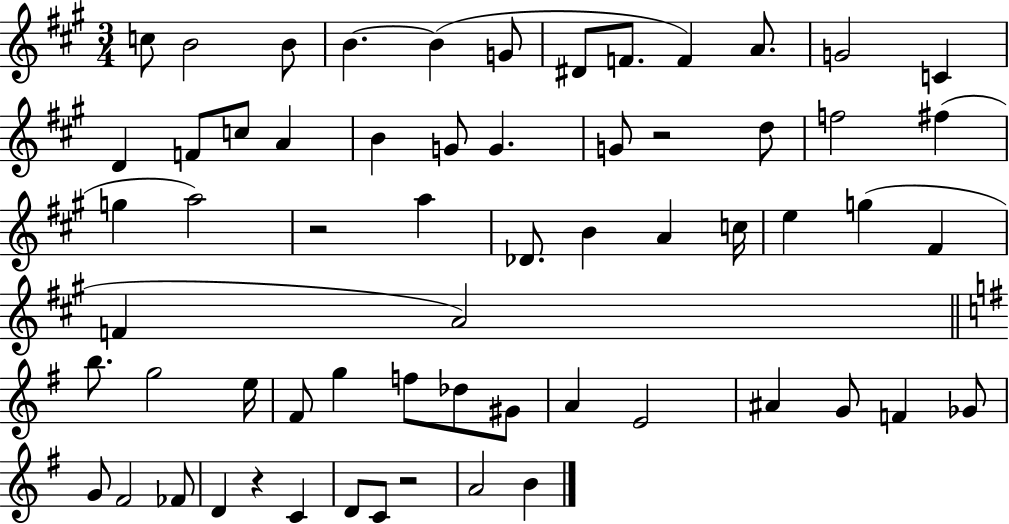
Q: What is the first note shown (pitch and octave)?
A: C5